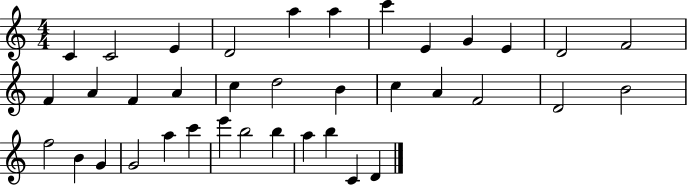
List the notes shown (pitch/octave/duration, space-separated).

C4/q C4/h E4/q D4/h A5/q A5/q C6/q E4/q G4/q E4/q D4/h F4/h F4/q A4/q F4/q A4/q C5/q D5/h B4/q C5/q A4/q F4/h D4/h B4/h F5/h B4/q G4/q G4/h A5/q C6/q E6/q B5/h B5/q A5/q B5/q C4/q D4/q